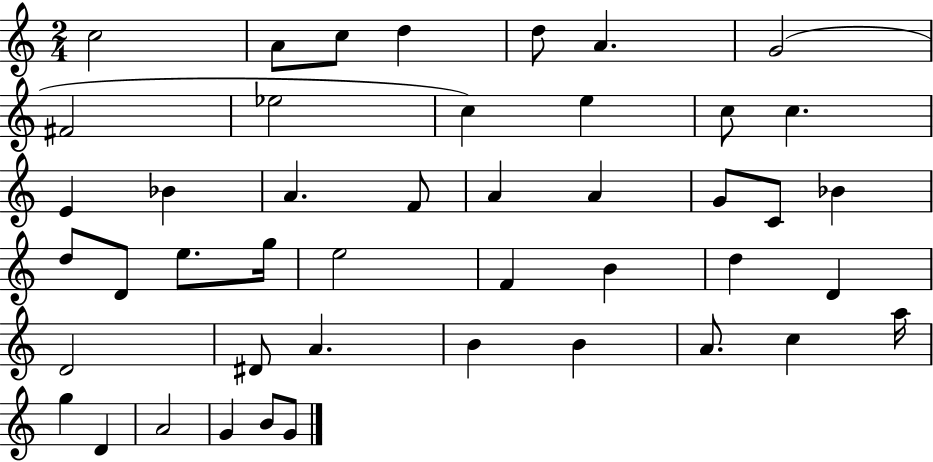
X:1
T:
M:2/4
L:1/8
K:C
c4 | A c d2 | d A3 | (G4 |
^F4 | _e4 | c2) e2 | c c3 |
E2 _B2 | A3 F | A2 A2 | G C _B2 |
d D e3/2 g/2 | e4 | F2 B2 | d2 D2 |
D4 | ^D A3 | B2 B2 | A3/2 c2 a/2 |
g2 D2 | A4 | G2 B G |]